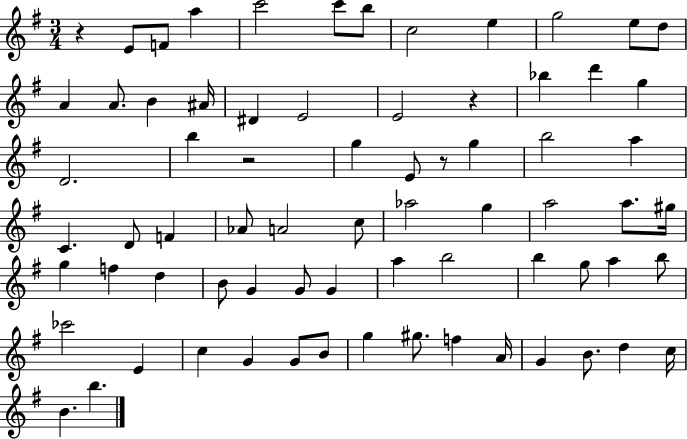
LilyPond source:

{
  \clef treble
  \numericTimeSignature
  \time 3/4
  \key g \major
  r4 e'8 f'8 a''4 | c'''2 c'''8 b''8 | c''2 e''4 | g''2 e''8 d''8 | \break a'4 a'8. b'4 ais'16 | dis'4 e'2 | e'2 r4 | bes''4 d'''4 g''4 | \break d'2. | b''4 r2 | g''4 e'8 r8 g''4 | b''2 a''4 | \break c'4. d'8 f'4 | aes'8 a'2 c''8 | aes''2 g''4 | a''2 a''8. gis''16 | \break g''4 f''4 d''4 | b'8 g'4 g'8 g'4 | a''4 b''2 | b''4 g''8 a''4 b''8 | \break ces'''2 e'4 | c''4 g'4 g'8 b'8 | g''4 gis''8. f''4 a'16 | g'4 b'8. d''4 c''16 | \break b'4. b''4. | \bar "|."
}